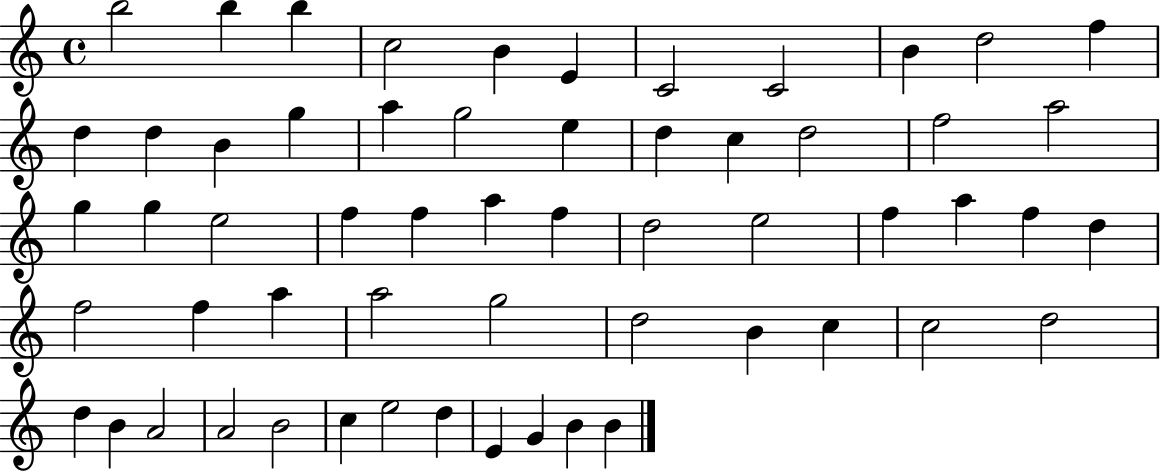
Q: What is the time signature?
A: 4/4